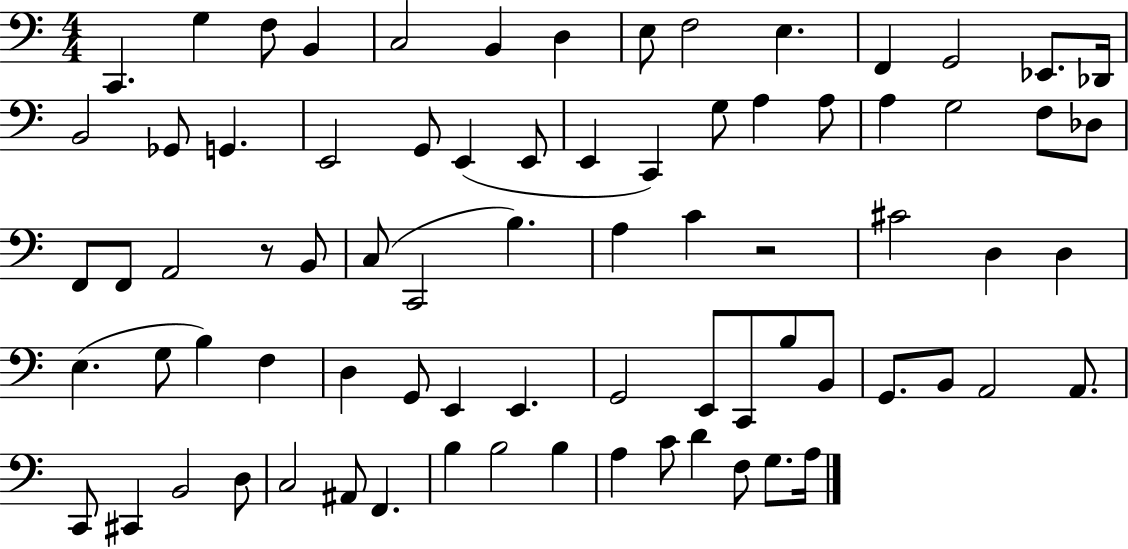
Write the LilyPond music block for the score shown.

{
  \clef bass
  \numericTimeSignature
  \time 4/4
  \key c \major
  c,4. g4 f8 b,4 | c2 b,4 d4 | e8 f2 e4. | f,4 g,2 ees,8. des,16 | \break b,2 ges,8 g,4. | e,2 g,8 e,4( e,8 | e,4 c,4) g8 a4 a8 | a4 g2 f8 des8 | \break f,8 f,8 a,2 r8 b,8 | c8( c,2 b4.) | a4 c'4 r2 | cis'2 d4 d4 | \break e4.( g8 b4) f4 | d4 g,8 e,4 e,4. | g,2 e,8 c,8 b8 b,8 | g,8. b,8 a,2 a,8. | \break c,8 cis,4 b,2 d8 | c2 ais,8 f,4. | b4 b2 b4 | a4 c'8 d'4 f8 g8. a16 | \break \bar "|."
}